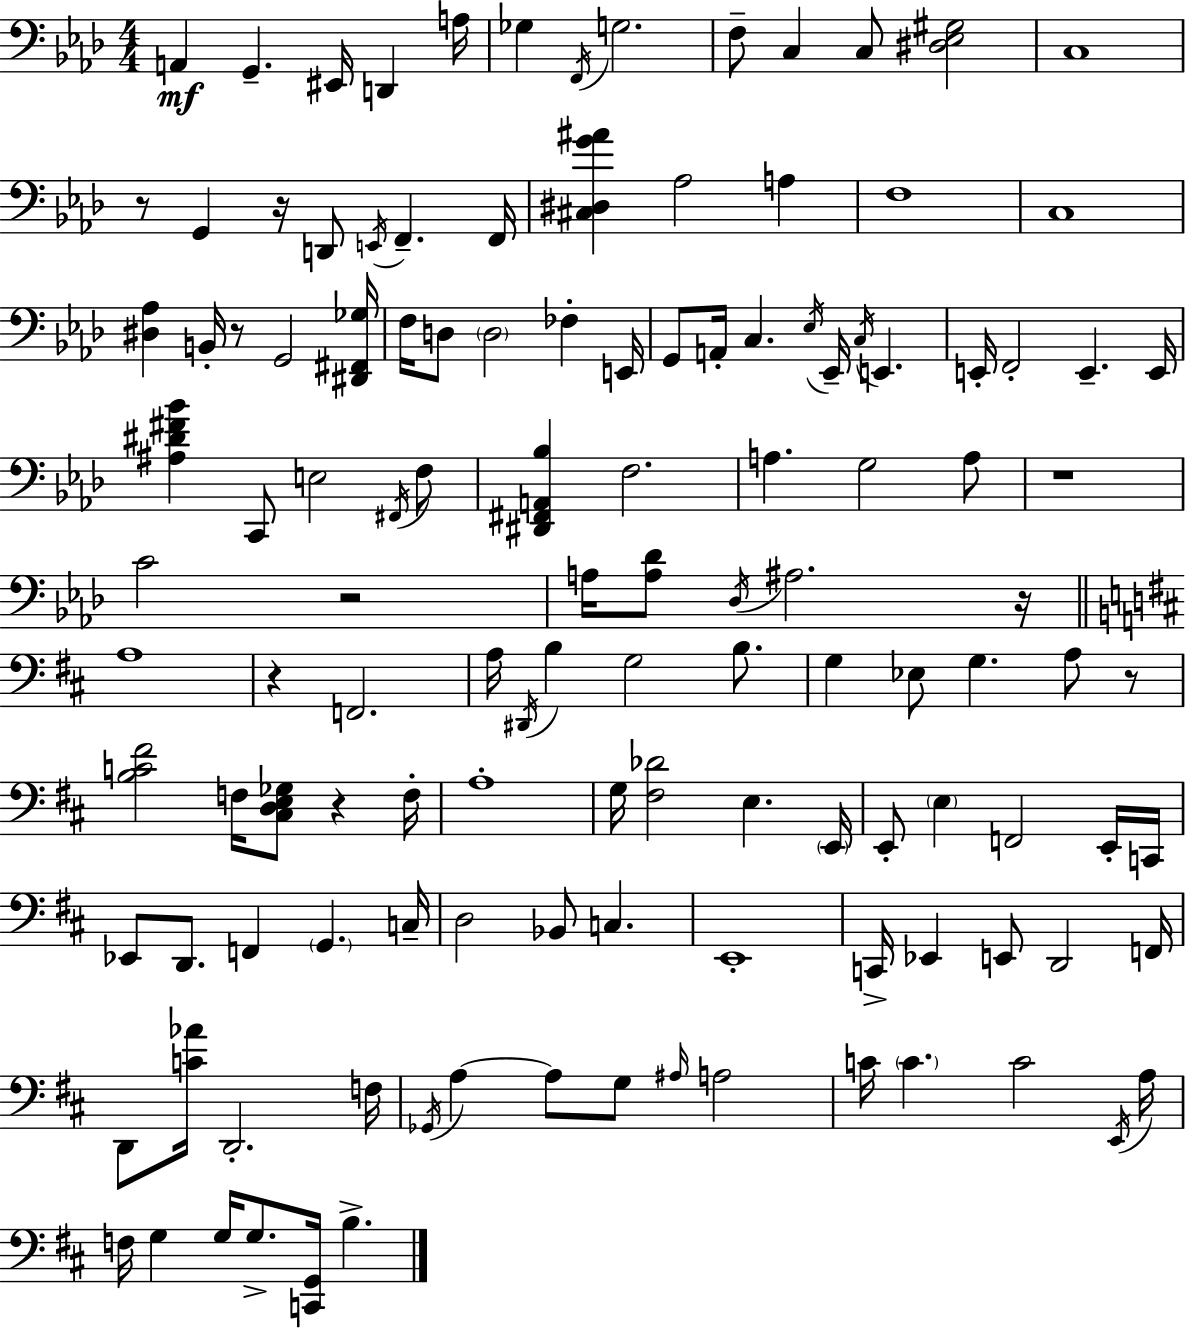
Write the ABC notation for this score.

X:1
T:
M:4/4
L:1/8
K:Ab clef=bass
!mf!=A,,2 !tenuto!G,,3 ^E,,/2 =D,,2 =A,/2 | _G,2 {/F,,/2} =G,6 | !tenuto!F, C,2 C, [^D,E,^G,]4 | C,8 |
z G,,2 z/2 =D,, {/=E,,/2} !tenuto!F,,3 F,,/2 | [^C,^D,G^A]2 _A,4 =A,2 | F,8 | C,8 |
[^D,A,]2 .=B,,/2 z G,,4 [^D,,^F,,_G,]/2 | F,/2 =D, =D,4 ._F,2 =E,,/2 | G,, .=A,,/2 C,3 {/E,/2} !tenuto!E,,/2 {/C,/2} =E,,3 | .=E,,/2 .F,,4 !tenuto!=E,,3 =E,,/2 |
[^A,^D^FB]2 C,, =E,4 {/^F,,/2} =F, | [^D,,^F,,=A,,B,]2 =F,6 | =A,3 G,4 =A, | z8 |
C4 z4 | =A,/2 [=A,D] {/D,/2} ^A,6 z/2 ||
K:Bm clef=bass
A,8 | z2 =F,,6 | A,/2 {/^D,,/2} B,2 G,4 B,3/2 | G,2 _E, G,3 A, z |
[B,=CF]4 =F,/2 [^C,D,E,_G,] z2 .=F,/2 | .A,8 | G,/2 [F,_D]4 E,3 E,,/2 | .E,, E,2 =F,,4 .E,,/2 =C,,/2 |
_E,, D,,3/2 =F,,2 G,,3 !tenuto!=C,/2 | D,4 _B,, =C,3 | .E,,8 | !accent!=C,,/2 _E,,2 =E,, D,,4 =F,,/2 |
D,, [=C_A]/2 .D,,6 =F,/2 | {/_G,,/2} A,2- A, =G, {^A,/2} =A,4 | =C/2 =C3 =C4 {/E,,/2} A,/2 | =F,/2 G,2 G,/2 !accent!G,3/2 [=C,,G,,]/2 !accent!B,3 |]